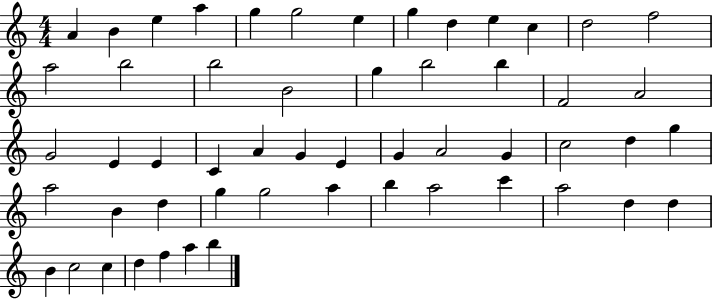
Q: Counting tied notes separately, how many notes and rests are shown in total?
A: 54